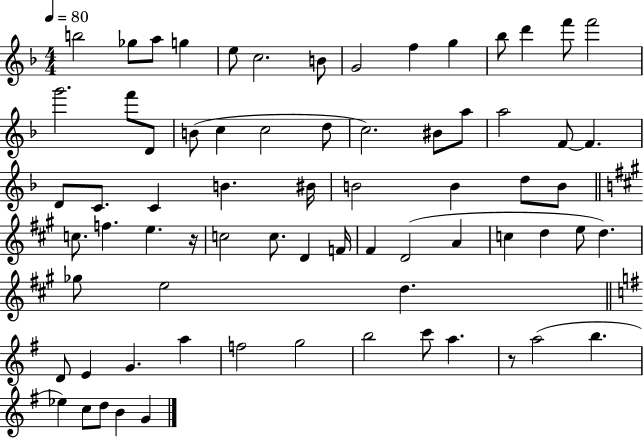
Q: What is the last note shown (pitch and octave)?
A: G4